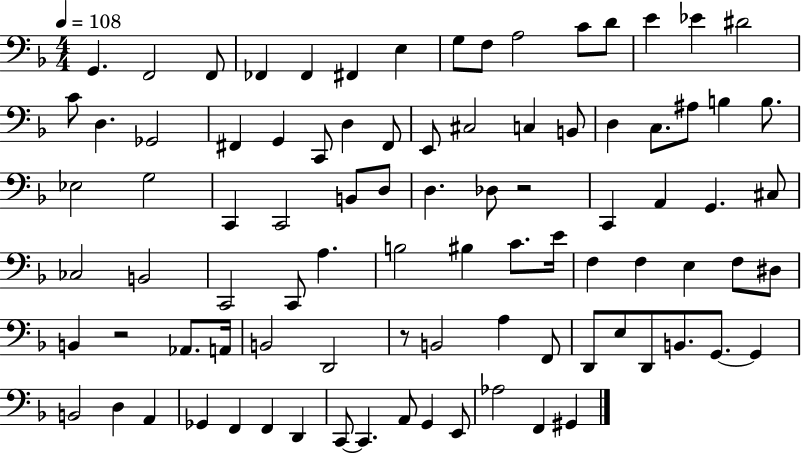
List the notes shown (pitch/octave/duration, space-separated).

G2/q. F2/h F2/e Fb2/q Fb2/q F#2/q E3/q G3/e F3/e A3/h C4/e D4/e E4/q Eb4/q D#4/h C4/e D3/q. Gb2/h F#2/q G2/q C2/e D3/q F#2/e E2/e C#3/h C3/q B2/e D3/q C3/e. A#3/e B3/q B3/e. Eb3/h G3/h C2/q C2/h B2/e D3/e D3/q. Db3/e R/h C2/q A2/q G2/q. C#3/e Cb3/h B2/h C2/h C2/e A3/q. B3/h B#3/q C4/e. E4/s F3/q F3/q E3/q F3/e D#3/e B2/q R/h Ab2/e. A2/s B2/h D2/h R/e B2/h A3/q F2/e D2/e E3/e D2/e B2/e. G2/e. G2/q B2/h D3/q A2/q Gb2/q F2/q F2/q D2/q C2/e C2/q. A2/e G2/q E2/e Ab3/h F2/q G#2/q